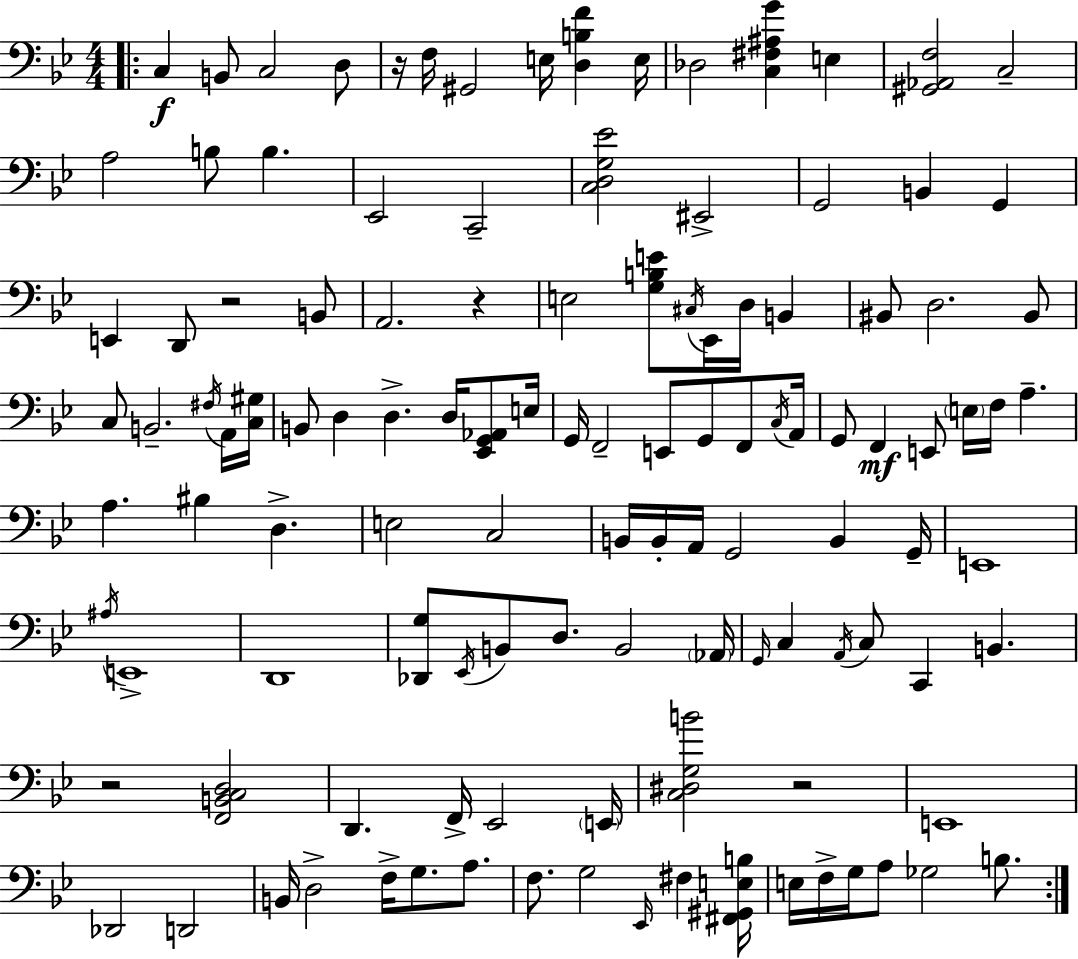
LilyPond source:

{
  \clef bass
  \numericTimeSignature
  \time 4/4
  \key bes \major
  \repeat volta 2 { \bar ".|:" c4\f b,8 c2 d8 | r16 f16 gis,2 e16 <d b f'>4 e16 | des2 <c fis ais g'>4 e4 | <gis, aes, f>2 c2-- | \break a2 b8 b4. | ees,2 c,2-- | <c d g ees'>2 eis,2-> | g,2 b,4 g,4 | \break e,4 d,8 r2 b,8 | a,2. r4 | e2 <g b e'>8 \acciaccatura { cis16 } ees,16 d16 b,4 | bis,8 d2. bis,8 | \break c8 b,2.-- \acciaccatura { fis16 } a,16 <c gis>16 | b,8 d4 d4.-> d16 <ees, g, aes,>8 e16 | g,16 f,2-- e,8 g,8 f,8 \acciaccatura { c16 } a,16 | g,8 f,4\mf e,8 \parenthesize e16 f16 a4.-- | \break a4. bis4 d4.-> | e2 c2 | b,16 b,16-. a,16 g,2 b,4 g,16-- | e,1 | \break \acciaccatura { ais16 } e,1-> | d,1 | <des, g>8 \acciaccatura { ees,16 } b,8 d8. b,2 \parenthesize aes,16 | \grace { g,16 } c4 \acciaccatura { a,16 } c8 c,4 b,4. | \break r2 <f, b, c d>2 | d,4. f,16-> ees,2 \parenthesize e,16 | <c dis g b'>2 r2 | e,1 | \break des,2 d,2 | b,16 d2-> f16-> g8. a8. | f8. g2 \grace { ees,16 } fis4 <fis, gis, e b>16 | e16 f16-> g16 a8 ges2 b8. | \break }
}